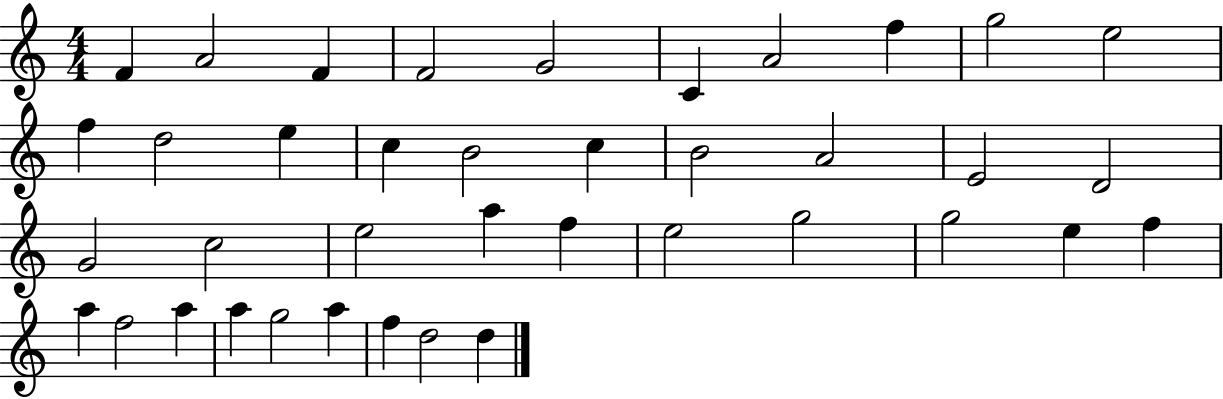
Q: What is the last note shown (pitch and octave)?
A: D5